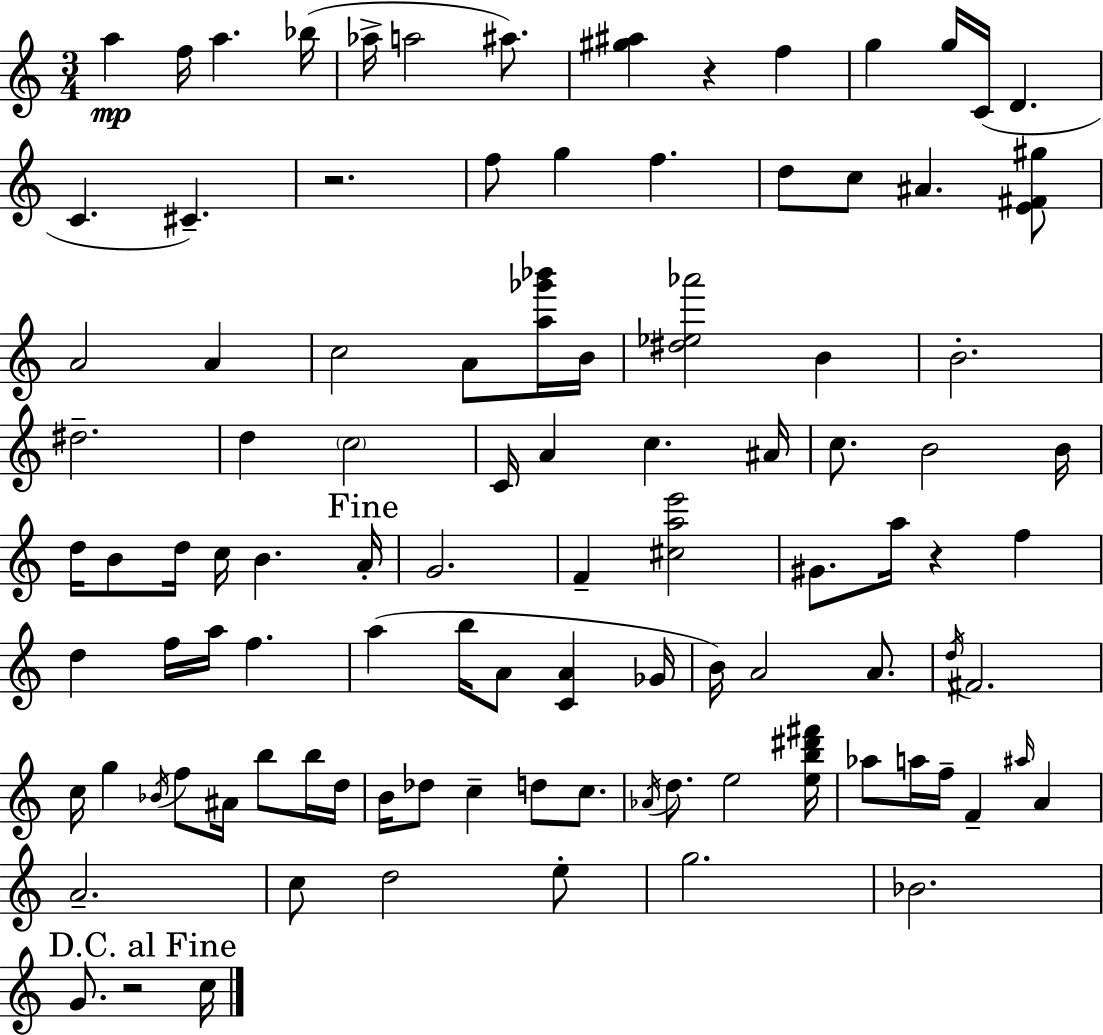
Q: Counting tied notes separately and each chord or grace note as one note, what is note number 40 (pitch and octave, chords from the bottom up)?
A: B4